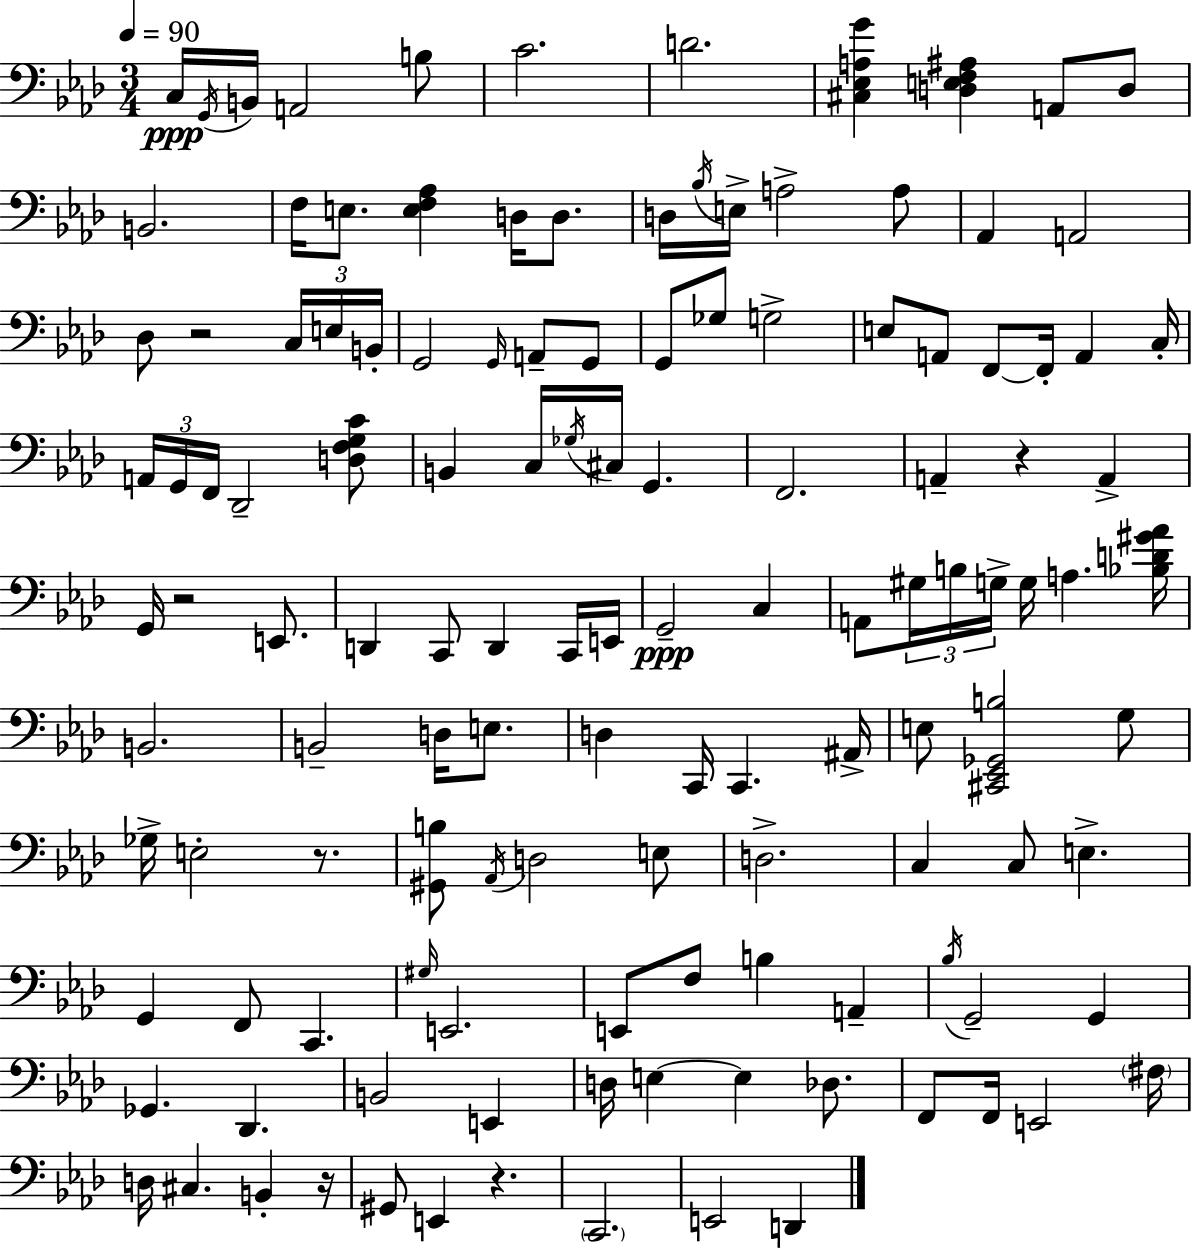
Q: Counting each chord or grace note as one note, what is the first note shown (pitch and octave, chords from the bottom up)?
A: C3